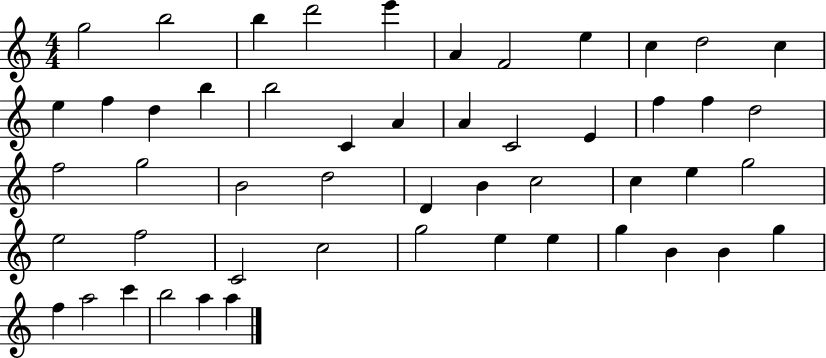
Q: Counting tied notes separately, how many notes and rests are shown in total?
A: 51